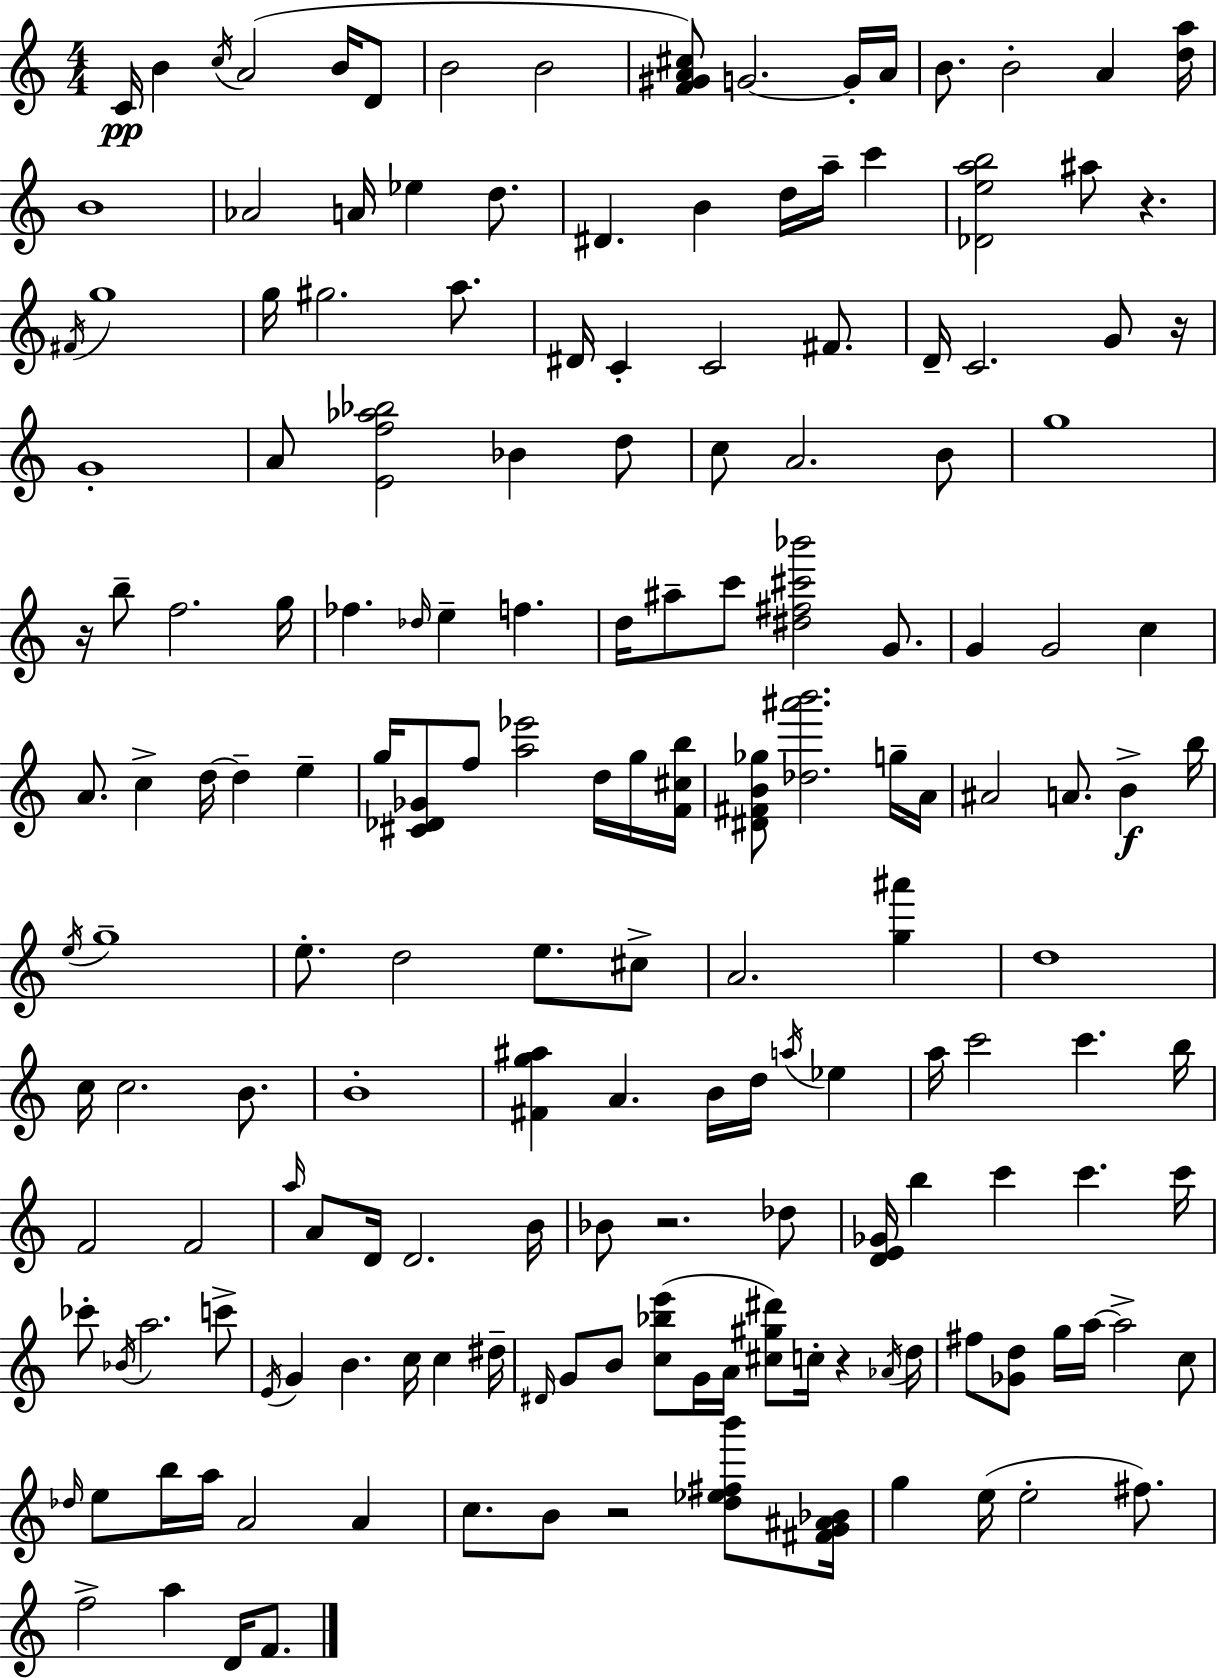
C4/s B4/q {C5/s} A4/h B4/s D4/e B4/h B4/h [F4,G#4,A4,C#5]/e G4/h. G4/s A4/s B4/e. B4/h A4/q [D5,A5]/s B4/w Ab4/h A4/s Eb5/q D5/e. D#4/q. B4/q D5/s A5/s C6/q [Db4,E5,A5,B5]/h A#5/e R/q. {F#4/s} G5/w G5/s G#5/h. A5/e. D#4/s C4/q C4/h F#4/e. D4/s C4/h. G4/e R/s G4/w A4/e [E4,F5,Ab5,Bb5]/h Bb4/q D5/e C5/e A4/h. B4/e G5/w R/s B5/e F5/h. G5/s Fb5/q. {Db5/s} E5/q F5/q. D5/s A#5/e C6/e [D#5,F#5,C#6,Bb6]/h G4/e. G4/q G4/h C5/q A4/e. C5/q D5/s D5/q E5/q G5/s [C#4,Db4,Gb4]/e F5/e [A5,Eb6]/h D5/s G5/s [F4,C#5,B5]/s [D#4,F#4,B4,Gb5]/e [Db5,A#6,B6]/h. G5/s A4/s A#4/h A4/e. B4/q B5/s {E5/s} G5/w E5/e. D5/h E5/e. C#5/e A4/h. [G5,A#6]/q D5/w C5/s C5/h. B4/e. B4/w [F#4,G5,A#5]/q A4/q. B4/s D5/s {A5/s} Eb5/q A5/s C6/h C6/q. B5/s F4/h F4/h {A5/s} A4/e D4/s D4/h. B4/s Bb4/e R/h. Db5/e [D4,E4,Gb4]/s B5/q C6/q C6/q. C6/s Cb6/e {Bb4/s} A5/h. C6/e {E4/s} G4/q B4/q. C5/s C5/q D#5/s {D#4/s} G4/e B4/e [C5,Bb5,E6]/e G4/s A4/s [C#5,G#5,D#6]/e C5/s R/q {Ab4/s} D5/s F#5/e [Gb4,D5]/e G5/s A5/s A5/h C5/e {Db5/s} E5/e B5/s A5/s A4/h A4/q C5/e. B4/e R/h [D5,Eb5,F#5,B6]/e [F#4,G4,A#4,Bb4]/s G5/q E5/s E5/h F#5/e. F5/h A5/q D4/s F4/e.